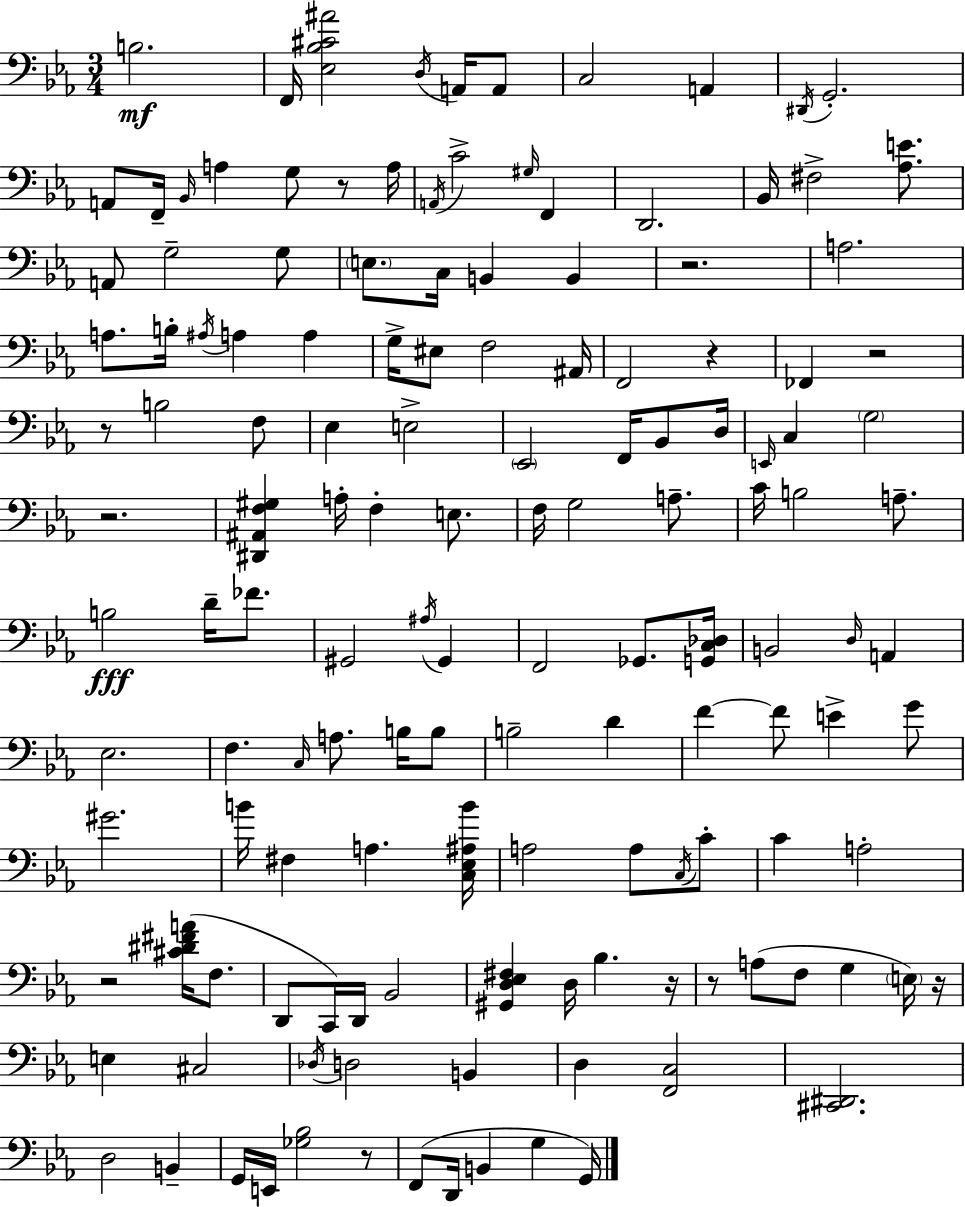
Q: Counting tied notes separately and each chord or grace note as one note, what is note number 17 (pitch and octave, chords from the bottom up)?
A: A2